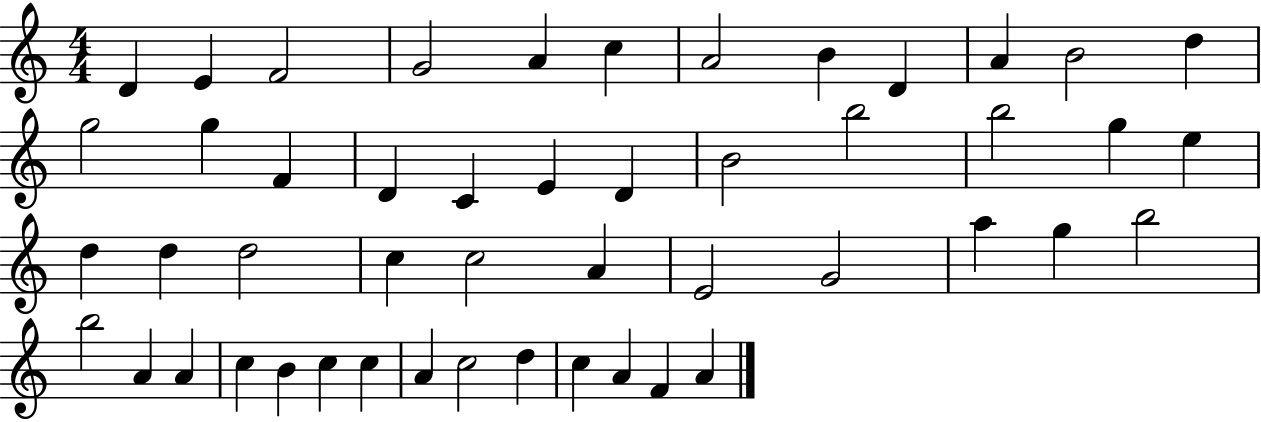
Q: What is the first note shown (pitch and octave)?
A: D4